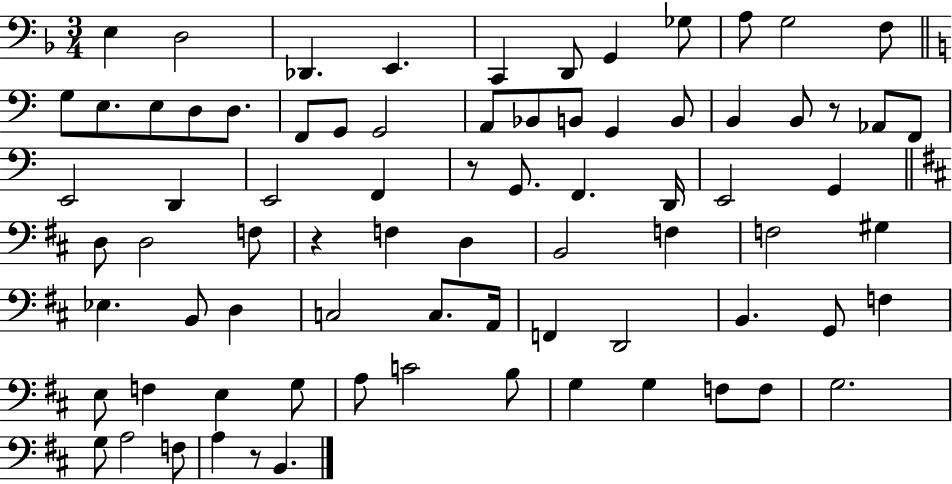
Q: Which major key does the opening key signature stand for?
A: F major